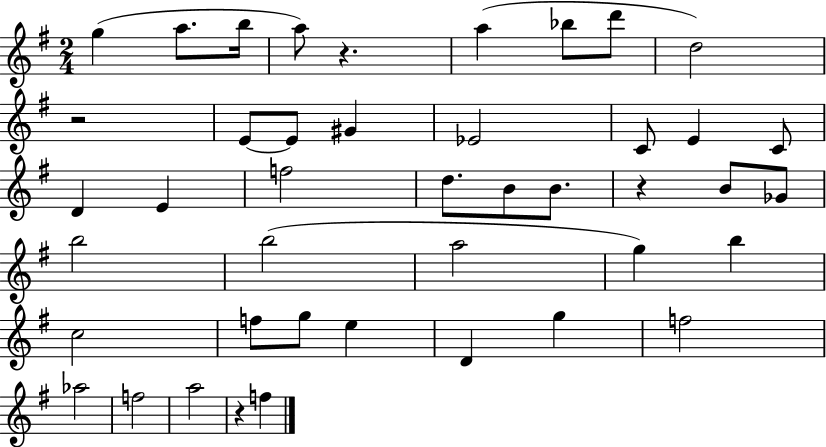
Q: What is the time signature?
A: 2/4